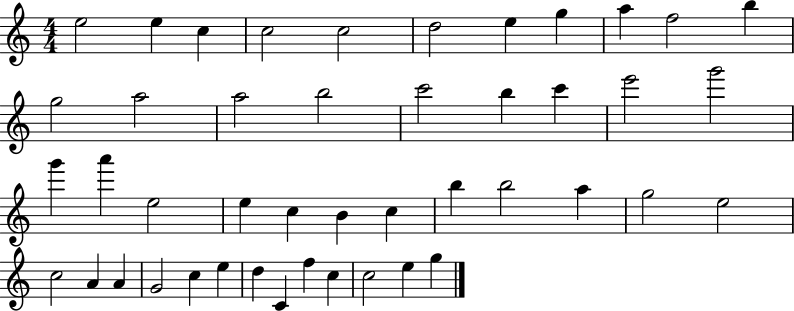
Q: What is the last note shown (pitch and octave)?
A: G5